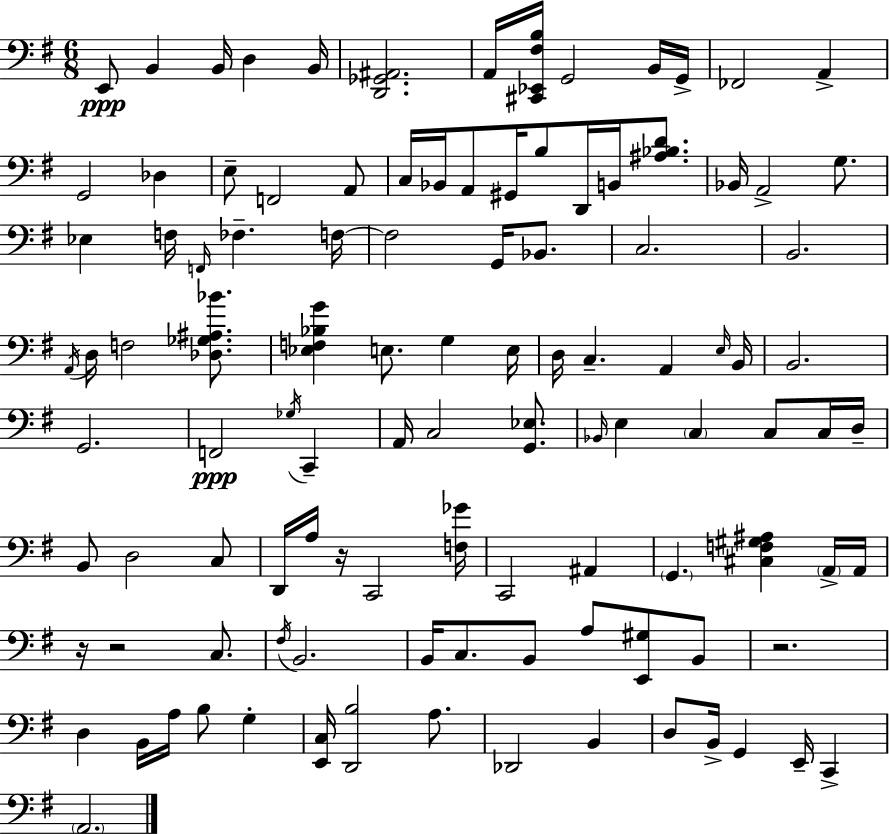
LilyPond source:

{
  \clef bass
  \numericTimeSignature
  \time 6/8
  \key g \major
  e,8\ppp b,4 b,16 d4 b,16 | <d, ges, ais,>2. | a,16 <cis, ees, fis b>16 g,2 b,16 g,16-> | fes,2 a,4-> | \break g,2 des4 | e8-- f,2 a,8 | c16 bes,16 a,8 gis,16 b8 d,16 b,16 <ais bes d'>8. | bes,16 a,2-> g8. | \break ees4 f16 \grace { f,16 } fes4.-- f16~ | f2 g,16 bes,8. | c2. | b,2. | \break \acciaccatura { a,16 } d16 f2 <des ges ais bes'>8. | <ees f bes g'>4 e8. g4 e16 | d16 c4.-- a,4 \grace { e16 } b,16 | b,2. | \break g,2. | f,2\ppp \acciaccatura { ges16 } c,4-- | a,16 c2 <g, ees>8. | \grace { bes,16 } e4 \parenthesize c4 c8 c16 d16-- | \break b,8 d2 c8 | d,16 a16 r16 c,2 <f ges'>16 | c,2 ais,4 | \parenthesize g,4. <cis f gis ais>4 \parenthesize a,16-> a,16 | \break r16 r2 c8. | \acciaccatura { fis16 } b,2. | b,16 c8. b,8 a8 <e, gis>8 b,8 | r2. | \break d4 b,16 a16 b8 g4-. | <e, c>16 <d, b>2 a8. | des,2 b,4 | d8 b,16-> g,4 e,16-- c,4-> | \break \parenthesize a,2. | \bar "|."
}